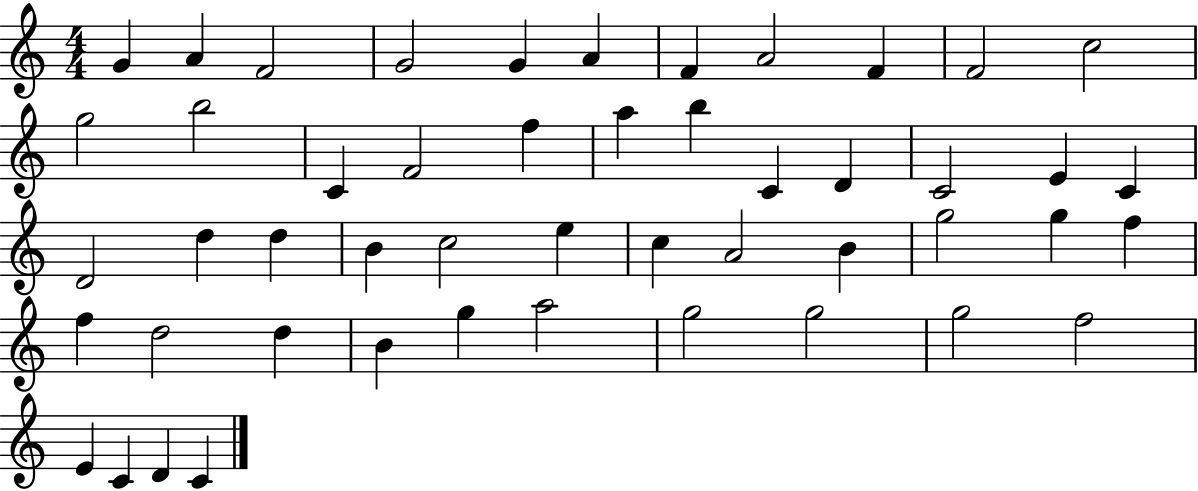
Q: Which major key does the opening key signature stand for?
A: C major